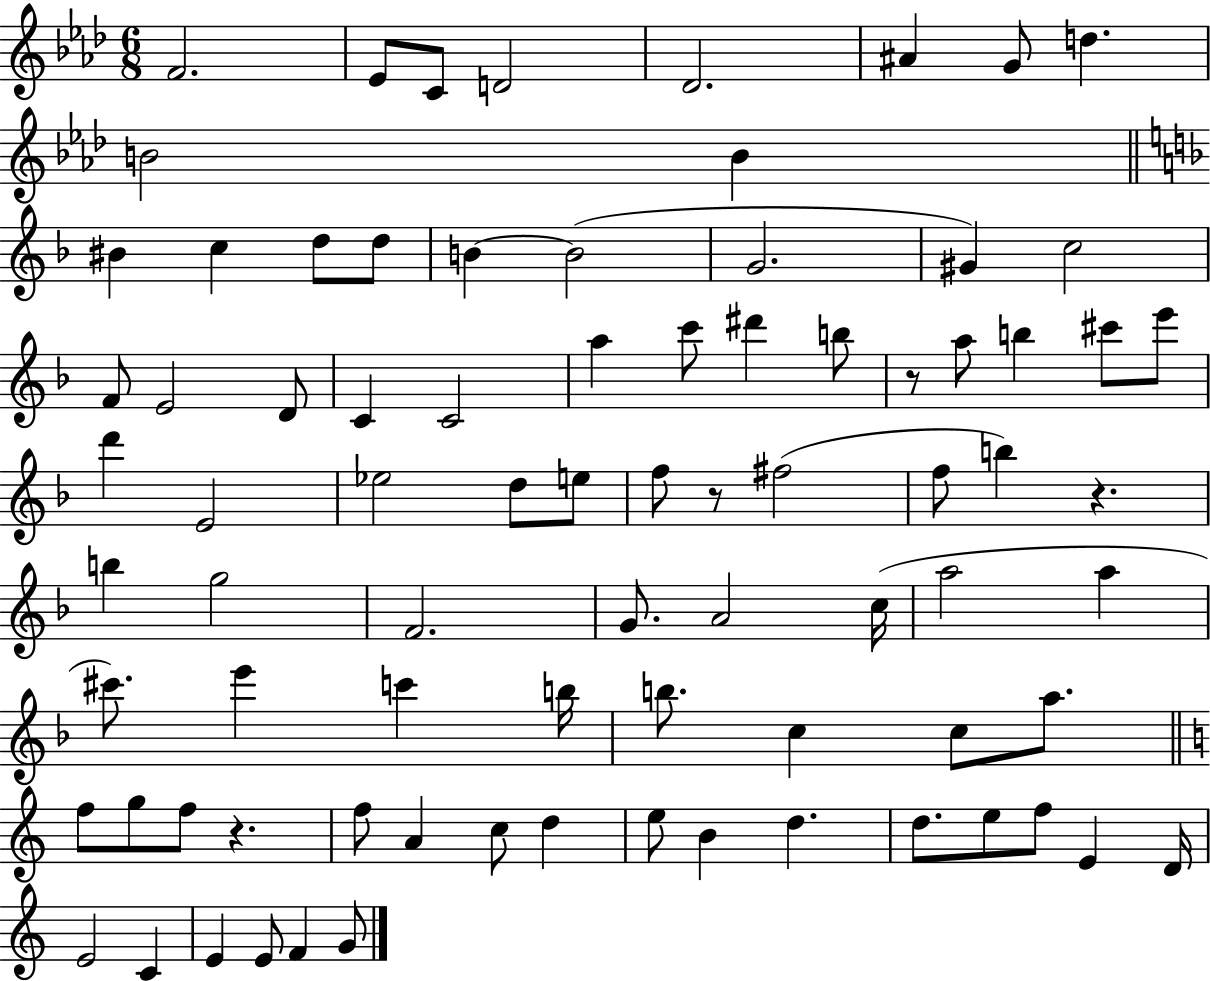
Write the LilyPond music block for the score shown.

{
  \clef treble
  \numericTimeSignature
  \time 6/8
  \key aes \major
  f'2. | ees'8 c'8 d'2 | des'2. | ais'4 g'8 d''4. | \break b'2 b'4 | \bar "||" \break \key f \major bis'4 c''4 d''8 d''8 | b'4~ b'2( | g'2. | gis'4) c''2 | \break f'8 e'2 d'8 | c'4 c'2 | a''4 c'''8 dis'''4 b''8 | r8 a''8 b''4 cis'''8 e'''8 | \break d'''4 e'2 | ees''2 d''8 e''8 | f''8 r8 fis''2( | f''8 b''4) r4. | \break b''4 g''2 | f'2. | g'8. a'2 c''16( | a''2 a''4 | \break cis'''8.) e'''4 c'''4 b''16 | b''8. c''4 c''8 a''8. | \bar "||" \break \key c \major f''8 g''8 f''8 r4. | f''8 a'4 c''8 d''4 | e''8 b'4 d''4. | d''8. e''8 f''8 e'4 d'16 | \break e'2 c'4 | e'4 e'8 f'4 g'8 | \bar "|."
}